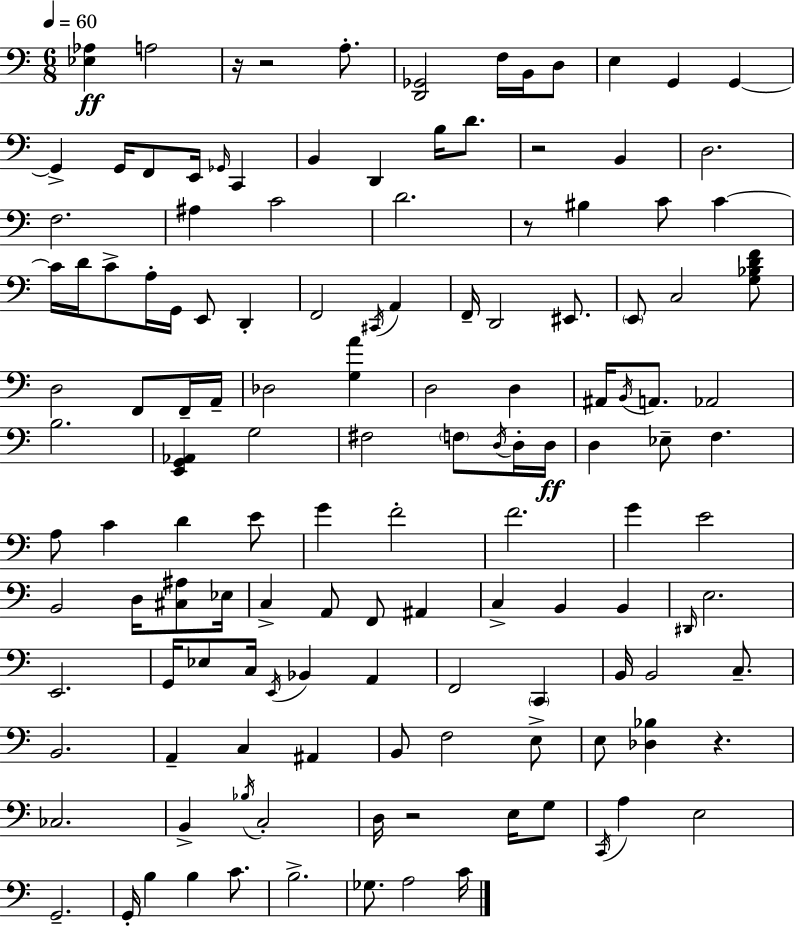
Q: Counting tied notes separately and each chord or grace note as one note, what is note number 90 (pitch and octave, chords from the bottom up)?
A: E3